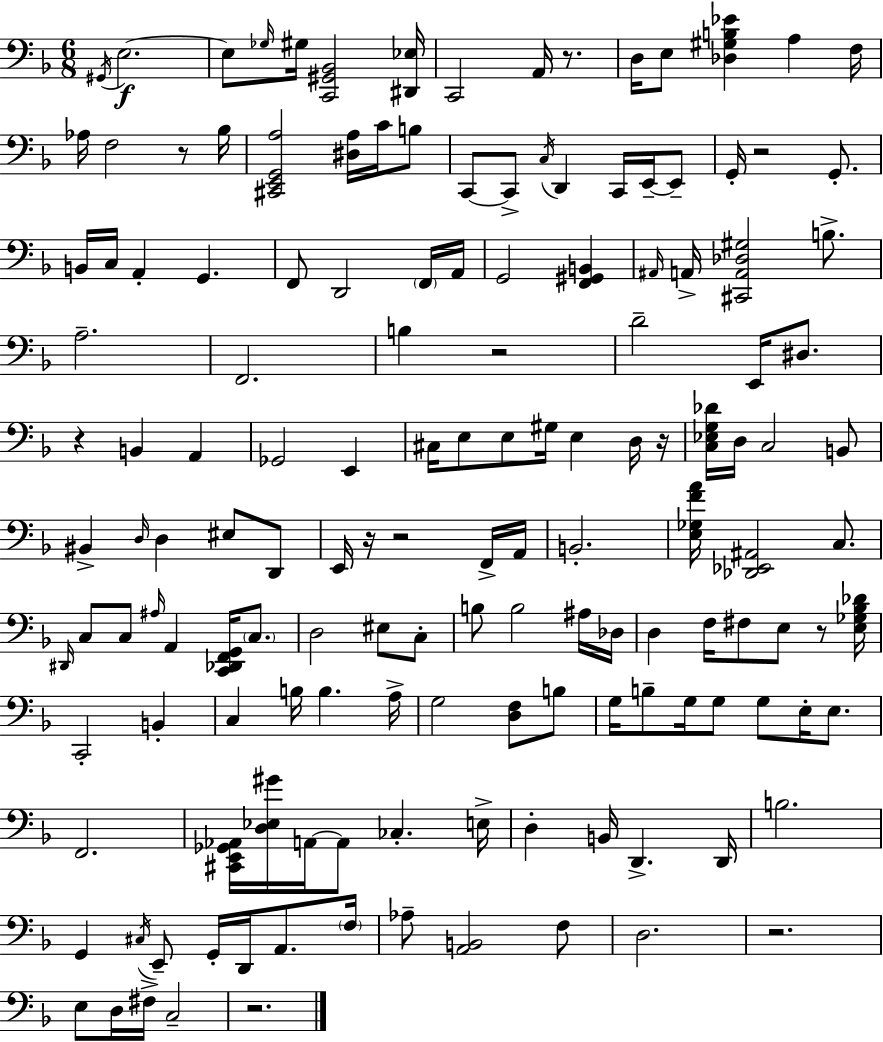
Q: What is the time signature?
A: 6/8